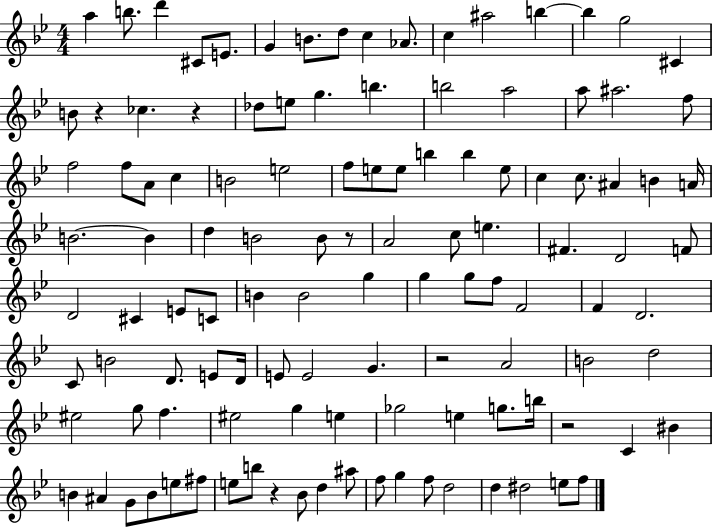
A5/q B5/e. D6/q C#4/e E4/e. G4/q B4/e. D5/e C5/q Ab4/e. C5/q A#5/h B5/q B5/q G5/h C#4/q B4/e R/q Cb5/q. R/q Db5/e E5/e G5/q. B5/q. B5/h A5/h A5/e A#5/h. F5/e F5/h F5/e A4/e C5/q B4/h E5/h F5/e E5/e E5/e B5/q B5/q E5/e C5/q C5/e. A#4/q B4/q A4/s B4/h. B4/q D5/q B4/h B4/e R/e A4/h C5/e E5/q. F#4/q. D4/h F4/e D4/h C#4/q E4/e C4/e B4/q B4/h G5/q G5/q G5/e F5/e F4/h F4/q D4/h. C4/e B4/h D4/e. E4/e D4/s E4/e E4/h G4/q. R/h A4/h B4/h D5/h E#5/h G5/e F5/q. E#5/h G5/q E5/q Gb5/h E5/q G5/e. B5/s R/h C4/q B#4/q B4/q A#4/q G4/e B4/e E5/e F#5/e E5/e B5/e R/q Bb4/e D5/q A#5/e F5/e G5/q F5/e D5/h D5/q D#5/h E5/e F5/e